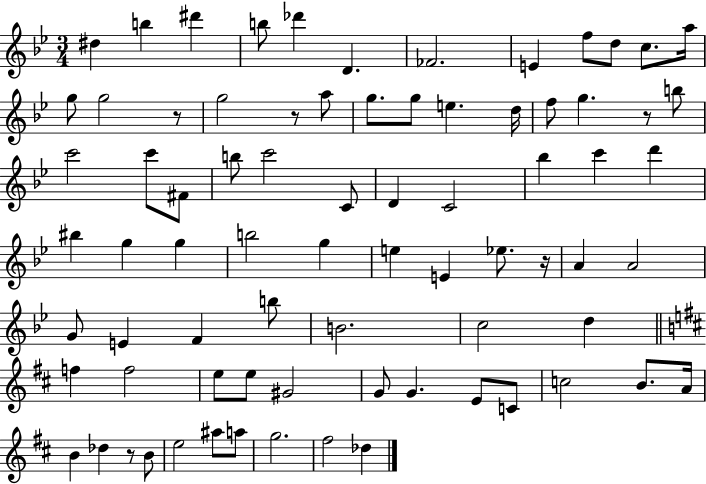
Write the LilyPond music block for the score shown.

{
  \clef treble
  \numericTimeSignature
  \time 3/4
  \key bes \major
  dis''4 b''4 dis'''4 | b''8 des'''4 d'4. | fes'2. | e'4 f''8 d''8 c''8. a''16 | \break g''8 g''2 r8 | g''2 r8 a''8 | g''8. g''8 e''4. d''16 | f''8 g''4. r8 b''8 | \break c'''2 c'''8 fis'8 | b''8 c'''2 c'8 | d'4 c'2 | bes''4 c'''4 d'''4 | \break bis''4 g''4 g''4 | b''2 g''4 | e''4 e'4 ees''8. r16 | a'4 a'2 | \break g'8 e'4 f'4 b''8 | b'2. | c''2 d''4 | \bar "||" \break \key d \major f''4 f''2 | e''8 e''8 gis'2 | g'8 g'4. e'8 c'8 | c''2 b'8. a'16 | \break b'4 des''4 r8 b'8 | e''2 ais''8 a''8 | g''2. | fis''2 des''4 | \break \bar "|."
}